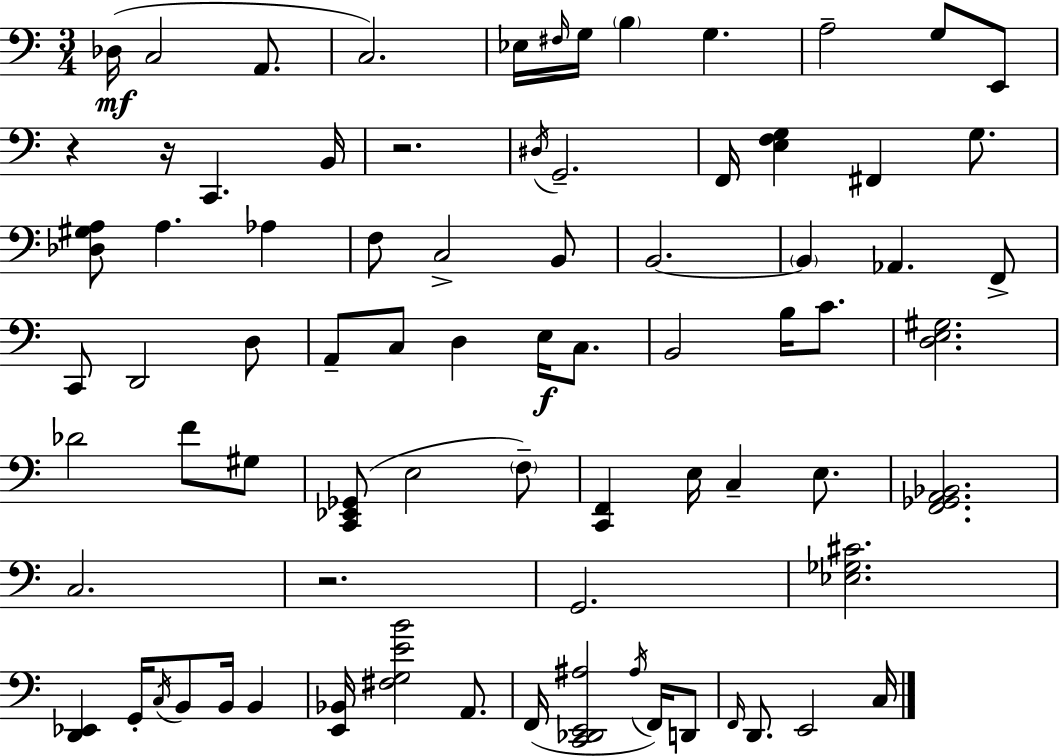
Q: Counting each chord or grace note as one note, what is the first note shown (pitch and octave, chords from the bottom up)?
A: Db3